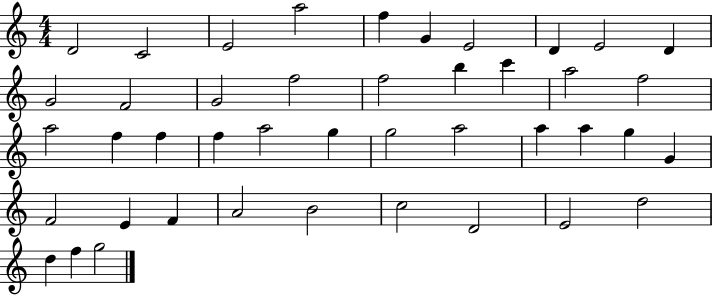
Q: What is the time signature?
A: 4/4